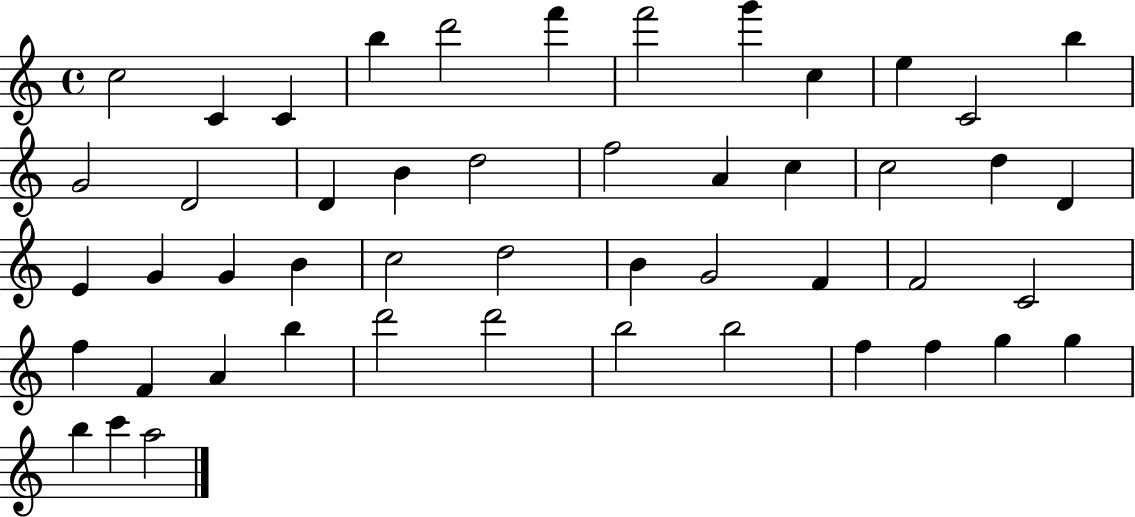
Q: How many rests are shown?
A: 0